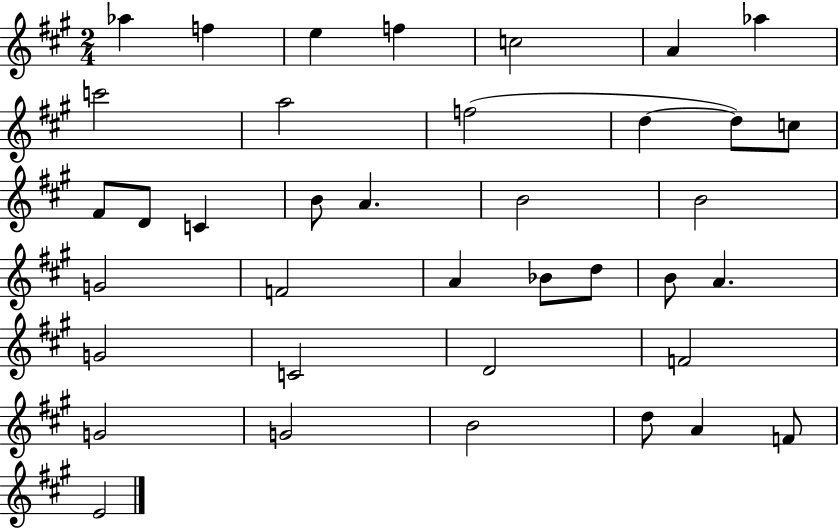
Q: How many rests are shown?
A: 0